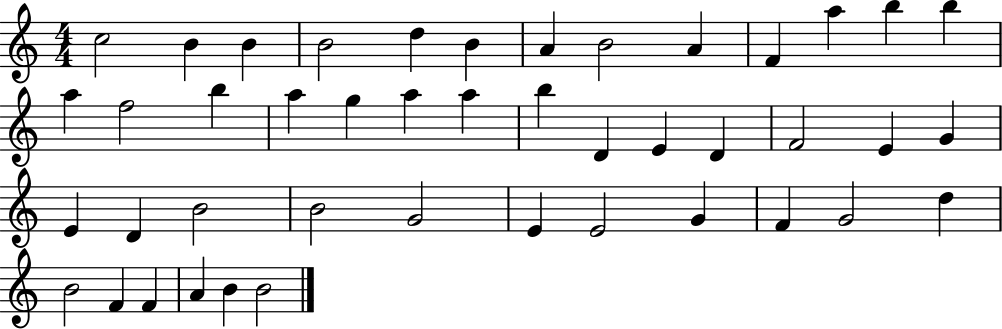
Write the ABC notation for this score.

X:1
T:
M:4/4
L:1/8
K:C
c4 B2 B2 | B4 d2 B2 | A2 B4 A2 | F2 a2 b2 b2 |
a2 f4 b2 | a2 g2 a2 a2 | b2 D2 E2 D2 | F4 E2 G2 |
E2 D2 B4 | B4 G4 | E2 E4 G2 | F2 G4 d2 |
B4 F2 F2 | A2 B2 B4 |]